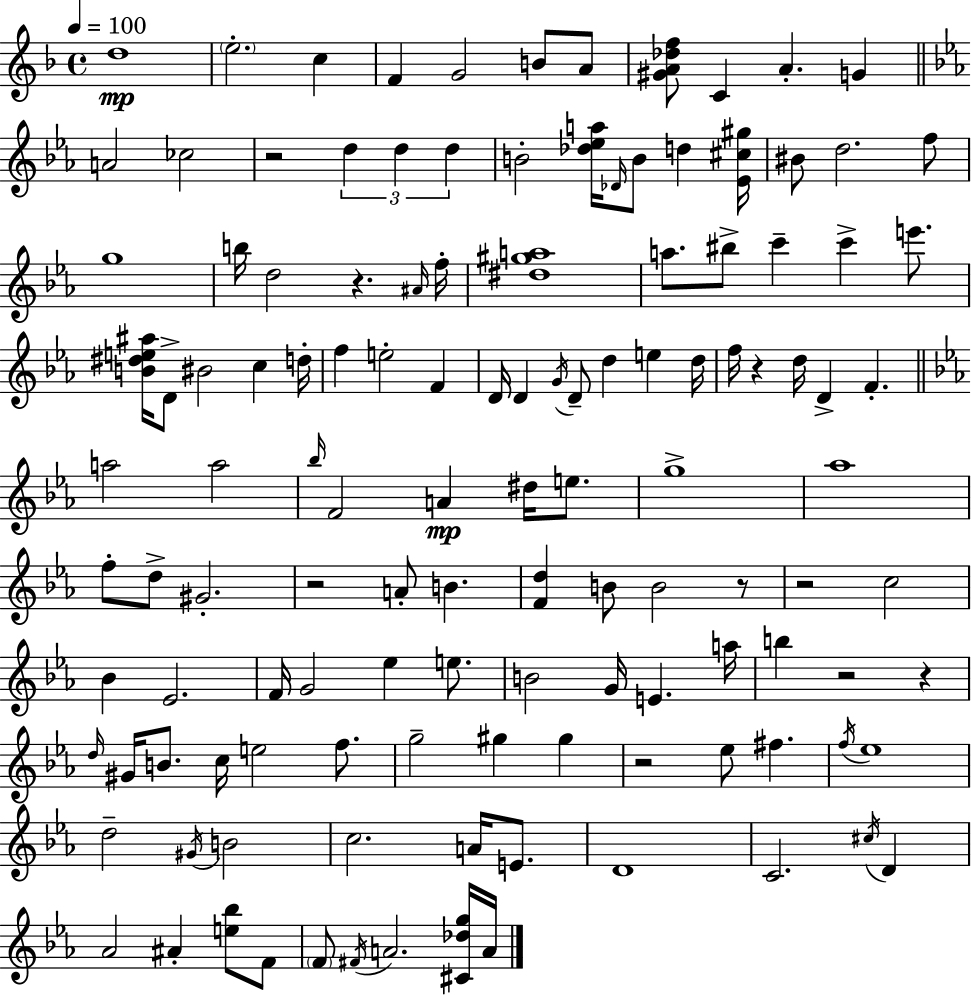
D5/w E5/h. C5/q F4/q G4/h B4/e A4/e [G#4,A4,Db5,F5]/e C4/q A4/q. G4/q A4/h Cb5/h R/h 3(D5/q D5/q D5/q) B4/h [Db5,Eb5,A5]/s {Db4/s} B4/e D5/q [Eb4,C#5,G#5]/s B#4/e D5/h. F5/e G5/w B5/s D5/h R/q. {A#4/s} F5/s [D#5,G#5,A5]/w A5/e. B#5/e C6/q C6/q E6/e. [B4,D#5,E5,A#5]/s D4/e B#4/h C5/q D5/s F5/q E5/h F4/q D4/s D4/q {G4/s} D4/e D5/q E5/q D5/s F5/s R/q D5/s D4/q F4/q. A5/h A5/h {Bb5/s} F4/h A4/q D#5/s E5/e. G5/w Ab5/w F5/e D5/e G#4/h. R/h A4/e B4/q. [F4,D5]/q B4/e B4/h R/e R/h C5/h Bb4/q Eb4/h. F4/s G4/h Eb5/q E5/e. B4/h G4/s E4/q. A5/s B5/q R/h R/q {D5/s} G#4/s B4/e. C5/s E5/h F5/e. G5/h G#5/q G#5/q R/h Eb5/e F#5/q. {F5/s} Eb5/w D5/h {G#4/s} B4/h C5/h. A4/s E4/e. D4/w C4/h. {C#5/s} D4/q Ab4/h A#4/q [E5,Bb5]/e F4/e F4/e {F#4/s} A4/h. [C#4,Db5,G5]/s A4/s